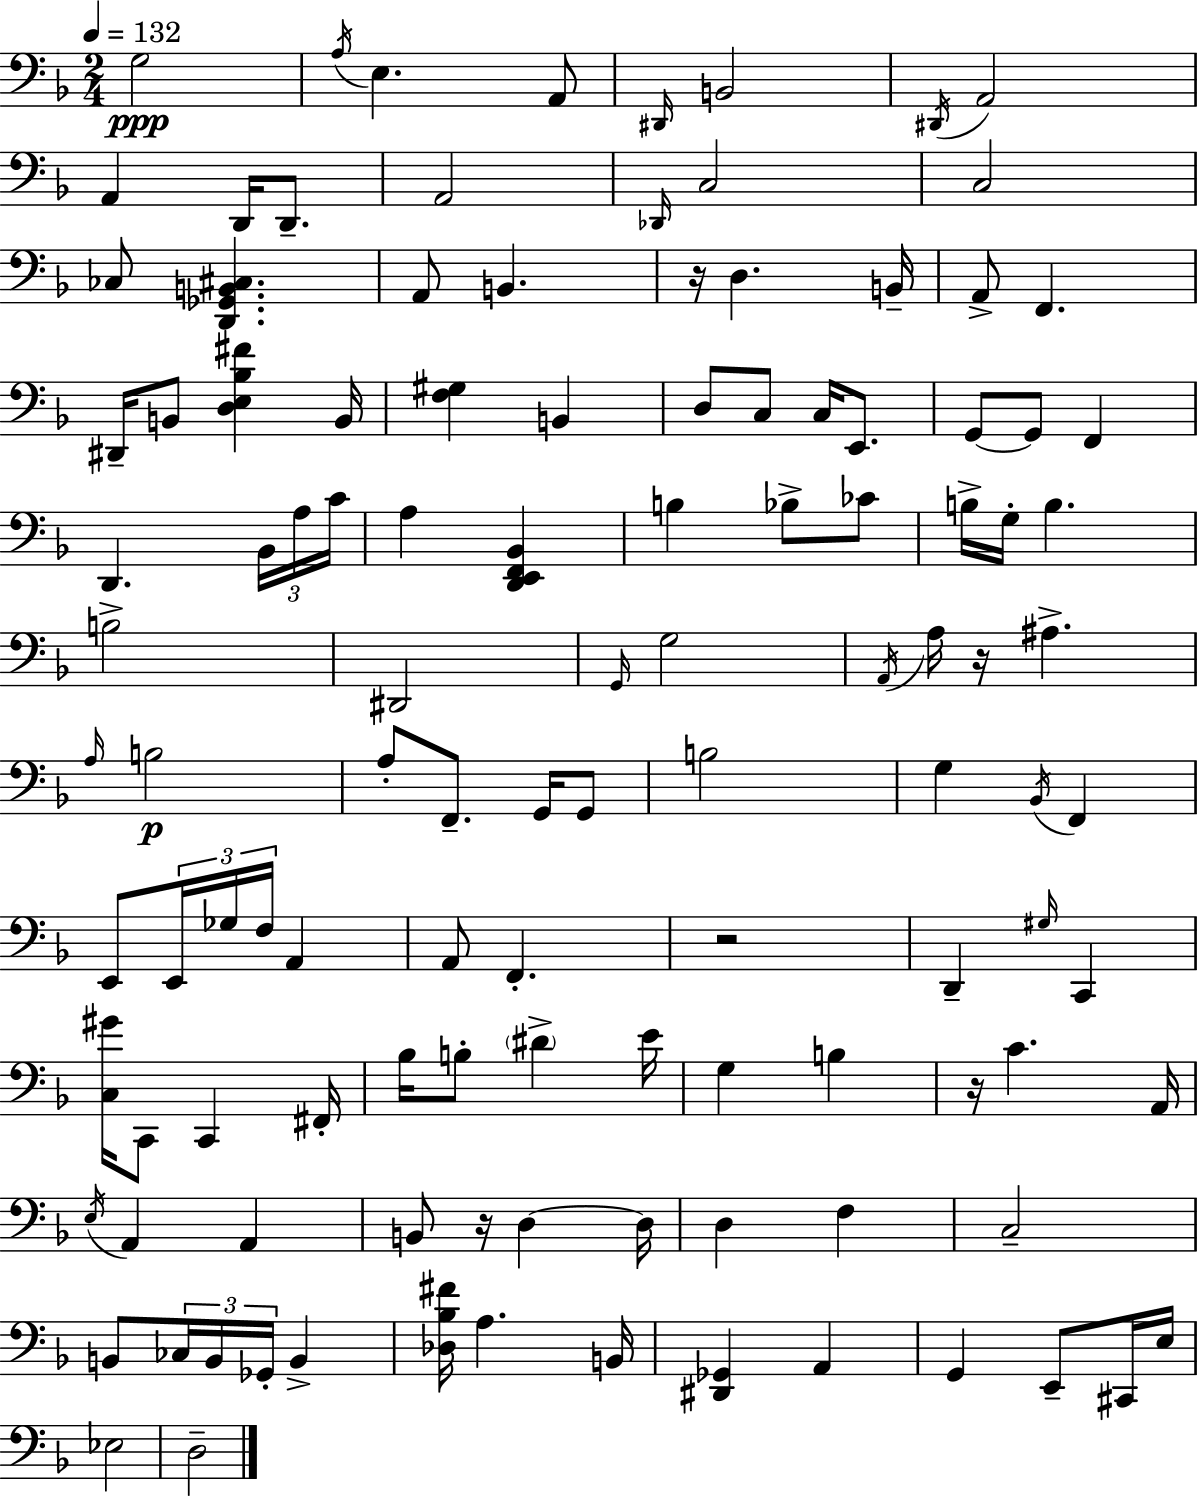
X:1
T:
M:2/4
L:1/8
Q:1/4=132
K:F clef=bass
!ppp!G,4 | {/A,/2} E,3 A,, | {^D,,/2} =B,,4 | {/^D,,/2} A,,4 |
A,,2 D,,/2 !tenuto!D,,3/2 | A,,4 | {_D,,/2} C,4 | C,4 |
_C, [D,,_G,,=B,,^C,]3 | A,, =B,,3 | z/2 D,3 !tenuto!=B,,/2 | !accent!A,, F,,3 |
!tenuto!^D,,/2 =B,, [=D,E,_B,^F]2 =B,,/2 | [F,^G,]2 =B,,2 | D, C, C,/2 E,,3/2 | G,,- G,, F,,2 |
D,,3 (3B,,/2 A,/2 C/2 | A,2 [D,,E,,F,,B,,]2 | =B,2 !accent!_B, _C | !accent!=B,/2 .G,/2 =B,3 |
!accent!=B,4 | ^D,,4 | {G,,/2} G,4 | {/A,,/2} A,/2 z/2 !accent!^A,3 |
{A,/2} !p!=B,4 | .A, !tenuto!F,,3/2 G,,/2 G,, | =B,4 | G,2 {/B,,/2} F,,2 |
E,, (3E,,/2 _G,/2 F,/2 A,,2 | A,, .F,,3 | z4 | !tenuto!D,,2 {^G,/2} C,,2 |
[C,^G]/2 C,, C,,2 .^F,,/2 | B,/2 .=B, !accent!^D2 E/2 | G,2 =B,2 | z/2 C3 A,,/2 |
{/E,/2} A,,2 A,,2 | =B,, z/2 D,2- D,/2 | D,2 F,2 | !tenuto!C,4 |
=B,, (3_C,/2 =B,,/2 ._G,,/2 !accent!=B,,2 | [_D,B,^F]/2 A,3 =B,,/2 | [^D,,_G,,]2 A,,2 | G,,2 !tenuto!E,, ^C,,/2 E,/2 |
_E,4 | !tenuto!D,4 |]